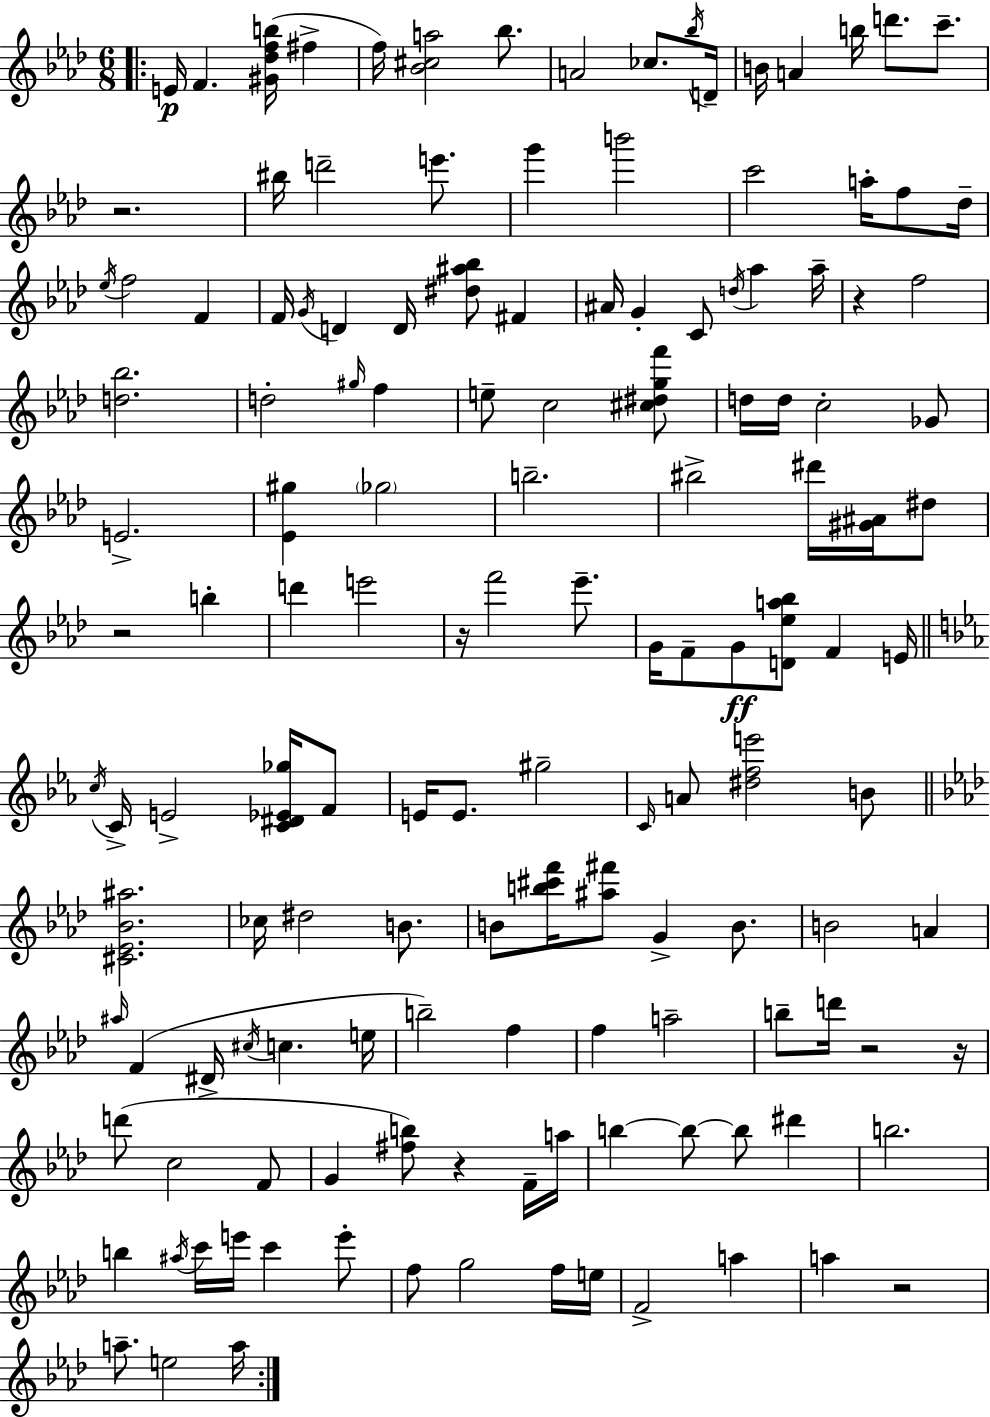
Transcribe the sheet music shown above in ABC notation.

X:1
T:
M:6/8
L:1/8
K:Ab
|: !p!=E/2 F3 ([^Gdf=b]/2 !accent!^f2 | f/2) [B^c=a]4 b3/2 | =A4 _c3/2 {/b/2} !tenuto!=D/2 | =B/2 =A2 =b/2 =d'3/2 !tenuto!c'3/2 |
z6 | ^b/2 !tenuto!=d'4 =e'3/2 | g'2 =b'4 | c'4 .=a/2 f !tenuto!d/2 |
{/e/2} f4 F2 | F/2 {/G/2} =D2 =D/2 [^d^ab] ^F2 | ^A/2 .G2 C {/=d/2} _a2 !tenuto!_a/2 | z2 f4 |
[=db]6 | .=d4 {^g/2} f2 | !tenuto!=e c4 [^c^dgf'] | =d/2 =d/2 .c4 _G |
!accent!=E6 | [E^g]2 _g4 | !tenuto!=b6 | !accent!^b4 ^d'/2 [^G^A]/2 ^d |
z4 .=b2 | =d'2 =e'4 | z/2 f'4 !tenuto!e'3/2 | G/2 !tenuto!F !ff!G [=De=ab] F2 =E/2 ||
K:Cm
{/c/2} !accent!C/2 !accent!=E4 [C^D_E_g]/2 F | =E/2 =E3/2 !tenuto!^g4 | {C/2} =A [^df=e']4 =B ||
K:Fm
[^CEB^a]6 | _c/2 ^d4 =B3/2 | =B [=b^c'f']/2 [^a^f'] !accent!G2 =B3/2 | =B4 =A2 |
{^a/2} (F2 !accent!^D/2 {/^c/2} =c3 =e/2 | !tenuto!=b4) f2 | f2 !tenuto!=a4 | !tenuto!=b =d'/2 z4 z/2 |
(=d' c4 F | G2 [^f=b]) z2 !tenuto!=F/2 =a/2 | =b2- =b- =b ^d'2 | =b6 |
=b2 {/^a/2} c'/2 =e'/2 c'2 .=e' | f g4 f/2 =e/2 | !accent!F4 =a2 | =a2 z4 |
!tenuto!=a3/2 =e4 =a/2 :|